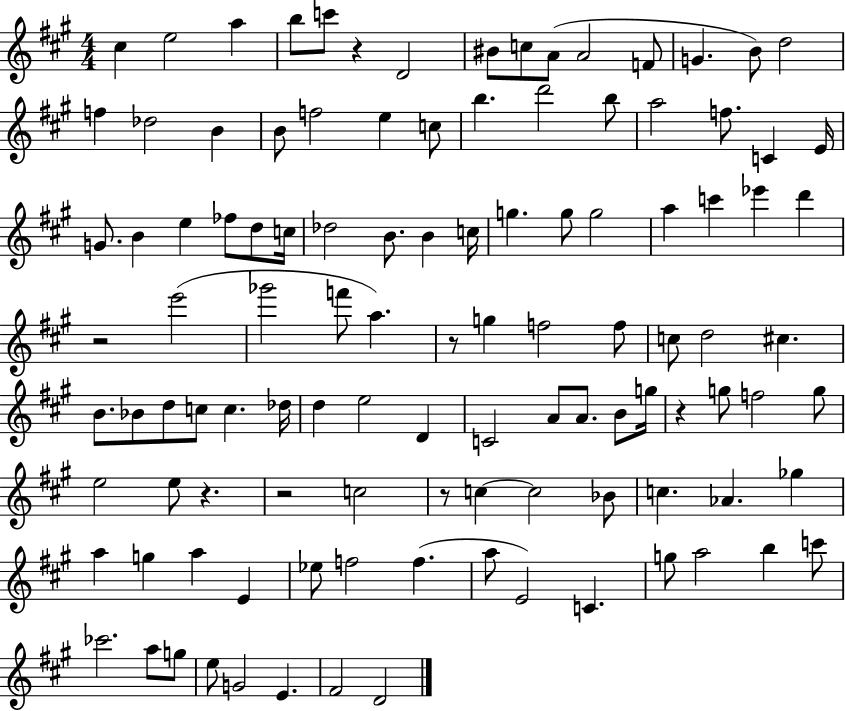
C#5/q E5/h A5/q B5/e C6/e R/q D4/h B#4/e C5/e A4/e A4/h F4/e G4/q. B4/e D5/h F5/q Db5/h B4/q B4/e F5/h E5/q C5/e B5/q. D6/h B5/e A5/h F5/e. C4/q E4/s G4/e. B4/q E5/q Fb5/e D5/e C5/s Db5/h B4/e. B4/q C5/s G5/q. G5/e G5/h A5/q C6/q Eb6/q D6/q R/h E6/h Gb6/h F6/e A5/q. R/e G5/q F5/h F5/e C5/e D5/h C#5/q. B4/e. Bb4/e D5/e C5/e C5/q. Db5/s D5/q E5/h D4/q C4/h A4/e A4/e. B4/e G5/s R/q G5/e F5/h G5/e E5/h E5/e R/q. R/h C5/h R/e C5/q C5/h Bb4/e C5/q. Ab4/q. Gb5/q A5/q G5/q A5/q E4/q Eb5/e F5/h F5/q. A5/e E4/h C4/q. G5/e A5/h B5/q C6/e Cb6/h. A5/e G5/e E5/e G4/h E4/q. F#4/h D4/h